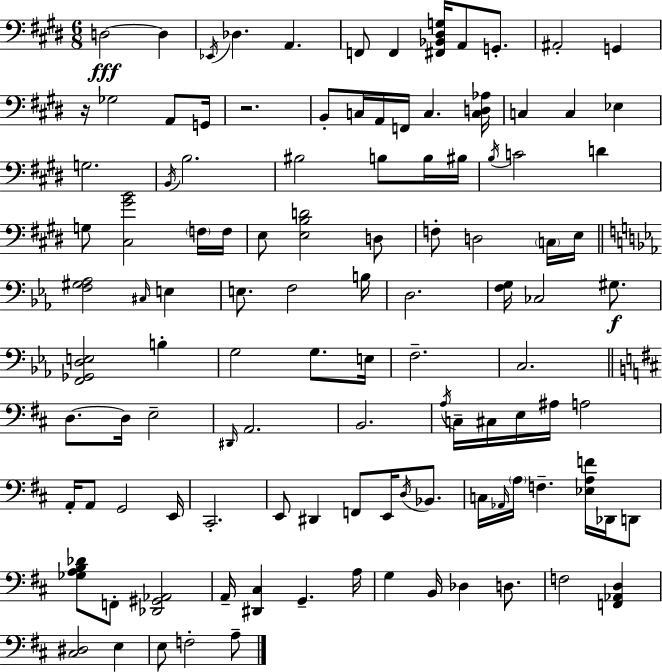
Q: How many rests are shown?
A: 2